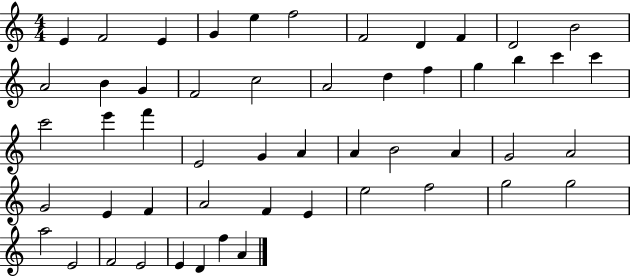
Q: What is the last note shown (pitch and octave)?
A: A4